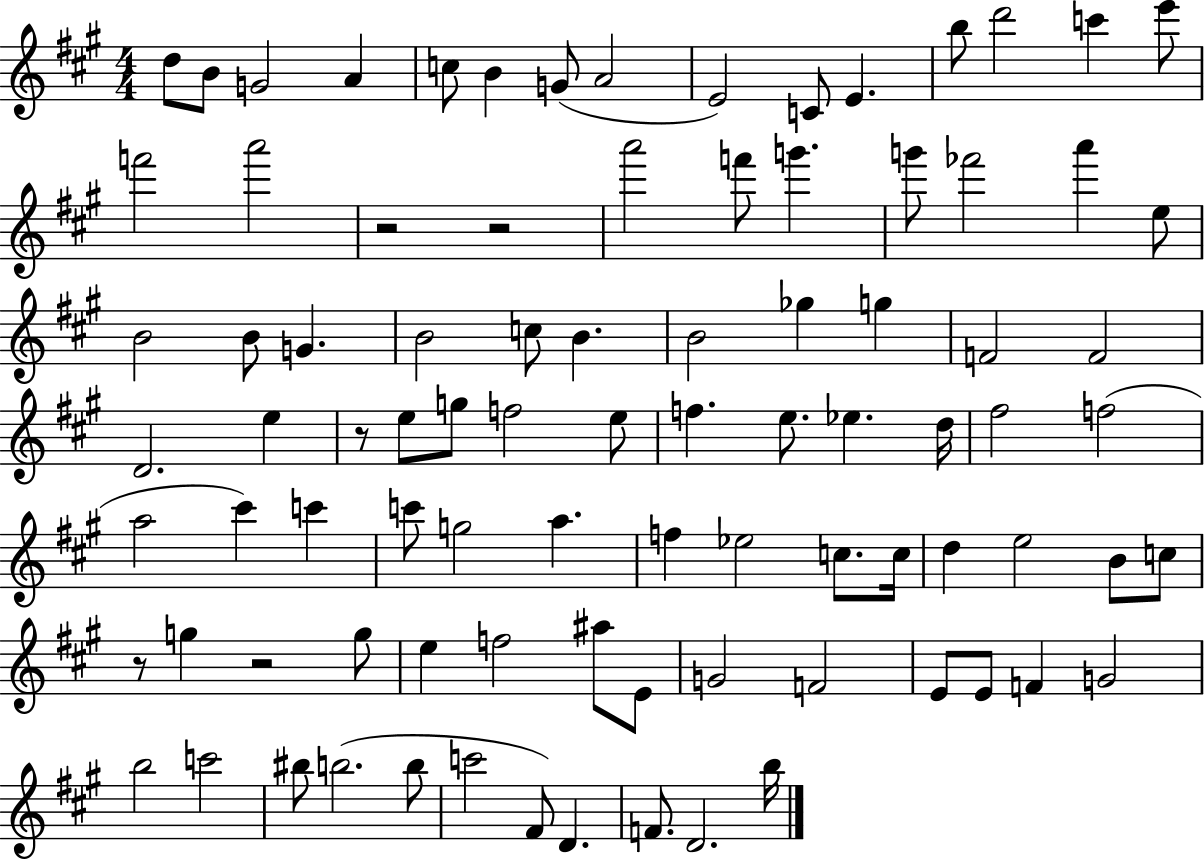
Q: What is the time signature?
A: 4/4